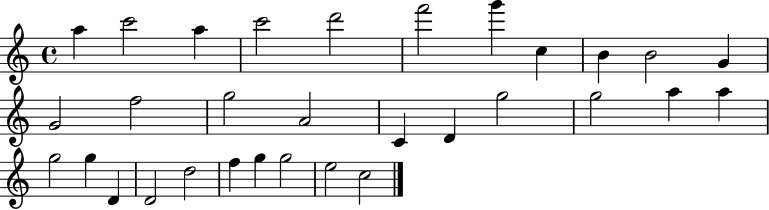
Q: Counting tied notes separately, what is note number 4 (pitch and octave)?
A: C6